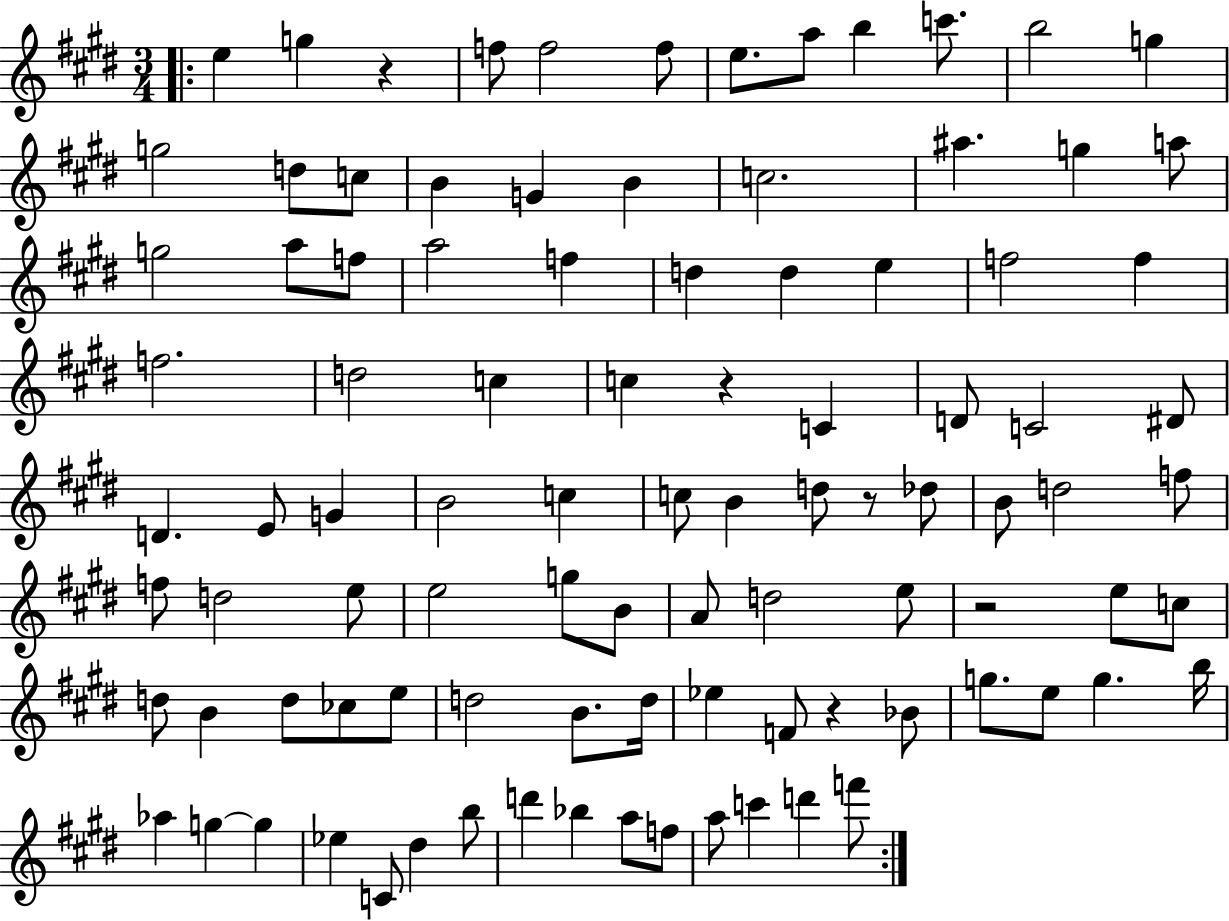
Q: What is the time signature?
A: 3/4